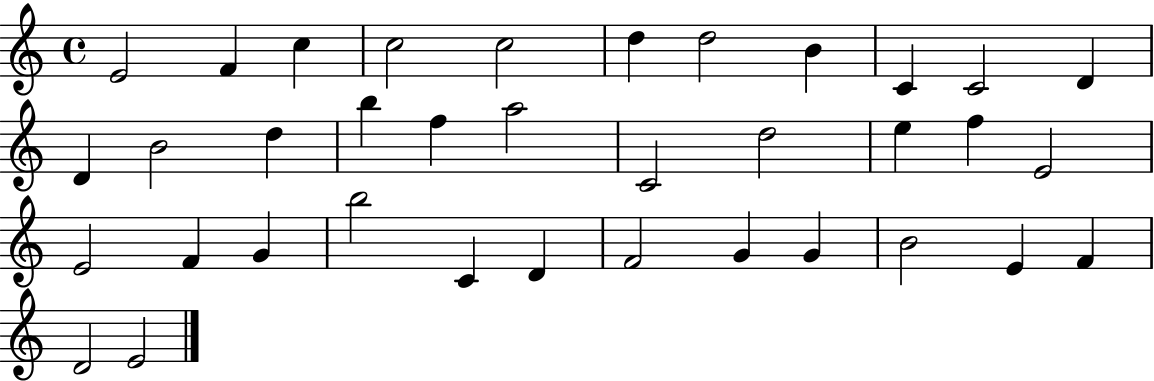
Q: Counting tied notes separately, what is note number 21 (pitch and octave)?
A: F5